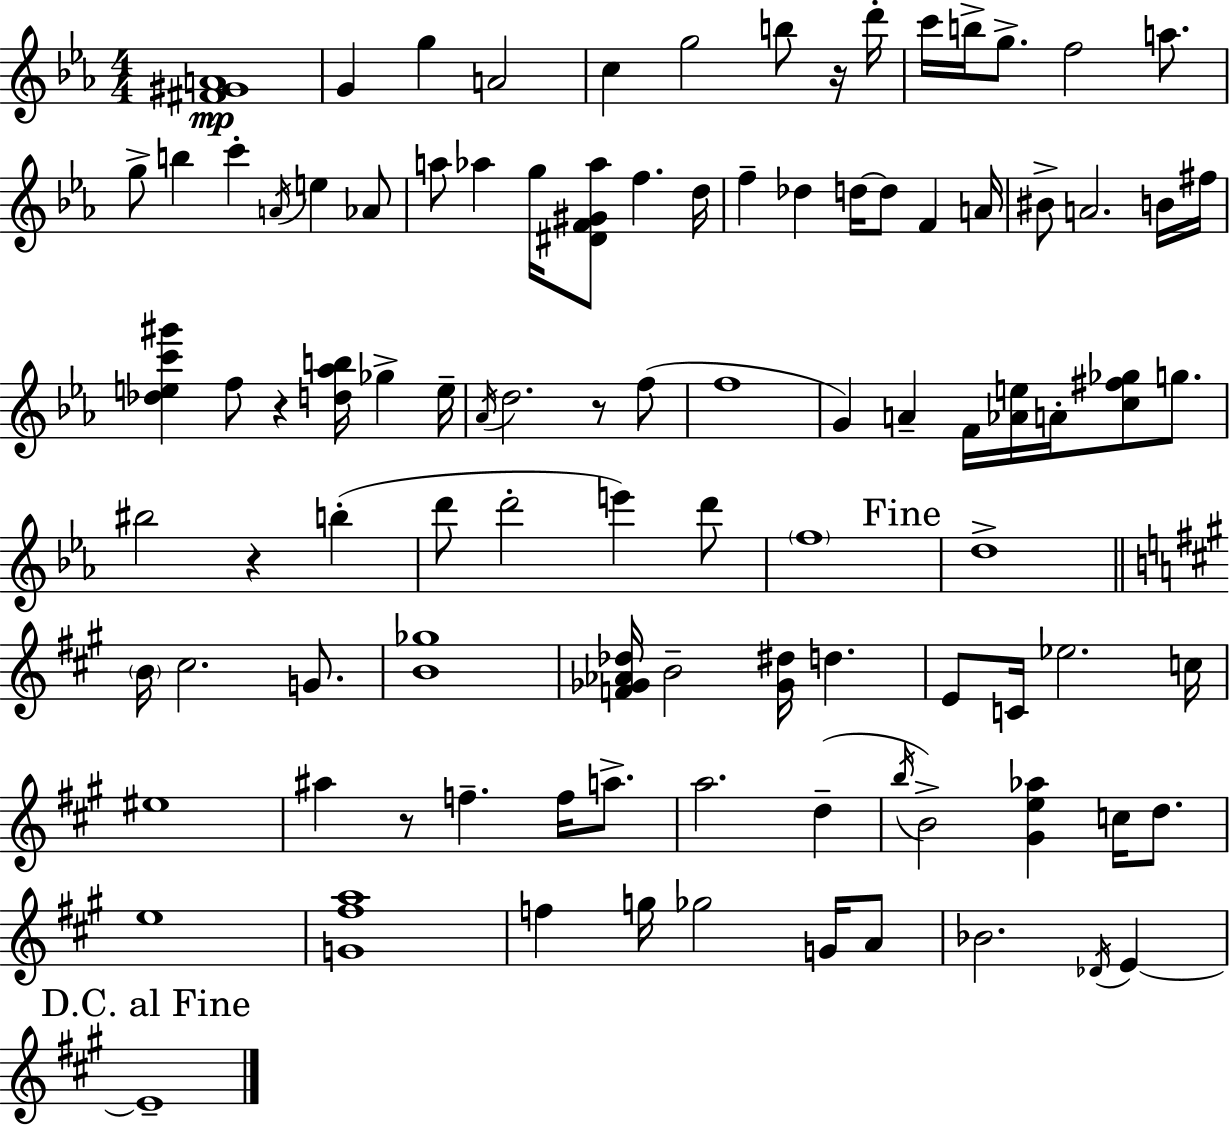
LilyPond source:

{
  \clef treble
  \numericTimeSignature
  \time 4/4
  \key ees \major
  <fis' gis' a'>1\mp | g'4 g''4 a'2 | c''4 g''2 b''8 r16 d'''16-. | c'''16 b''16-> g''8.-> f''2 a''8. | \break g''8-> b''4 c'''4-. \acciaccatura { a'16 } e''4 aes'8 | a''8 aes''4 g''16 <dis' f' gis' aes''>8 f''4. d''16 | f''4-- des''4 d''16~ d''8 f'4 a'16 | bis'8-> a'2. b'16 fis''16 | \break <des'' e'' c''' gis'''>4 f''8 r4 <d'' aes'' b''>16 ges''4-> e''16-- | \acciaccatura { aes'16 } d''2. r8 f''8( | f''1 | g'4) a'4-- f'16 <aes' e''>16 a'16-. <c'' fis'' ges''>8 g''8. | \break bis''2 r4 b''4-.( | d'''8 d'''2-. e'''4) d'''8 | \parenthesize f''1 | \once \override Score.RehearsalMark.break-visibility = #begin-of-line-invisible \once \override Score.RehearsalMark.self-alignment-X = #RIGHT \mark "Fine" d''1-> | \break \bar "||" \break \key a \major \parenthesize b'16 cis''2. g'8. | <b' ges''>1 | <f' ges' aes' des''>16 b'2-- <ges' dis''>16 d''4. | e'8 c'16 ees''2. c''16 | \break eis''1 | ais''4 r8 f''4.-- f''16 a''8.-> | a''2. d''4--( | \acciaccatura { b''16 } b'2->) <gis' e'' aes''>4 c''16 d''8. | \break e''1 | <g' fis'' a''>1 | f''4 g''16 ges''2 g'16 a'8 | bes'2. \acciaccatura { des'16 } e'4~ | \break e'1-- | \once \override Score.RehearsalMark.break-visibility = #begin-of-line-invisible \once \override Score.RehearsalMark.self-alignment-X = #RIGHT \mark "D.C. al Fine" \bar "|."
}